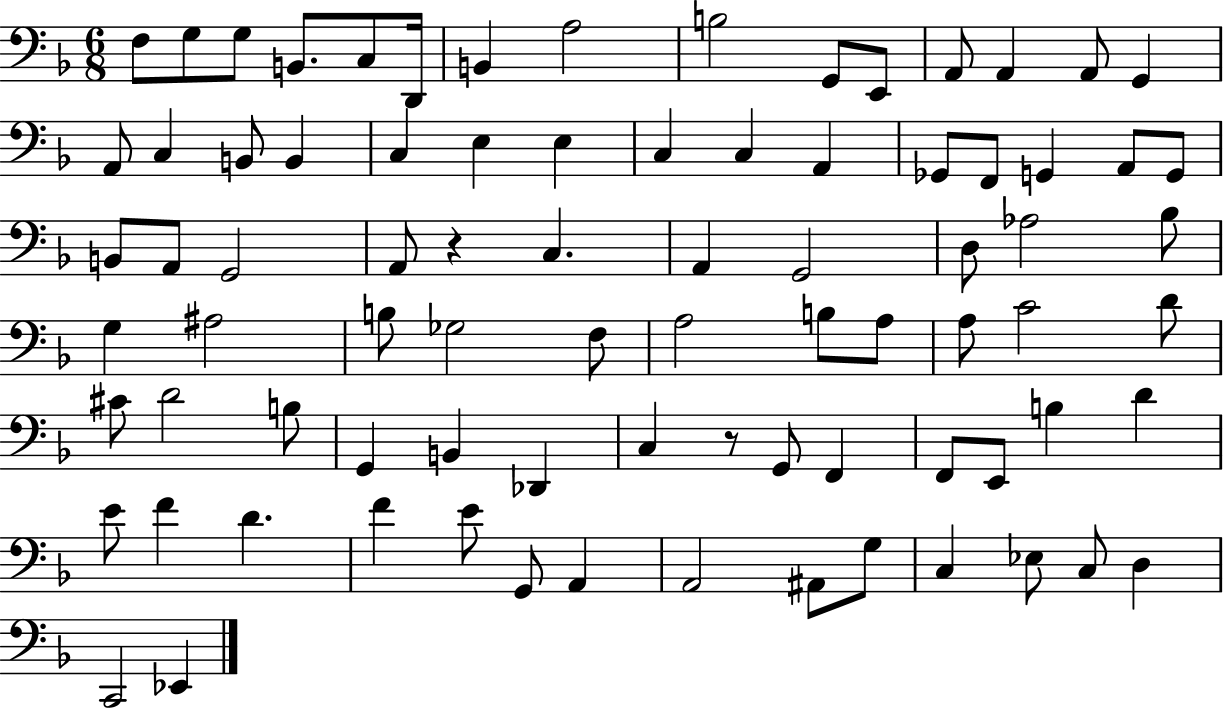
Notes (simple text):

F3/e G3/e G3/e B2/e. C3/e D2/s B2/q A3/h B3/h G2/e E2/e A2/e A2/q A2/e G2/q A2/e C3/q B2/e B2/q C3/q E3/q E3/q C3/q C3/q A2/q Gb2/e F2/e G2/q A2/e G2/e B2/e A2/e G2/h A2/e R/q C3/q. A2/q G2/h D3/e Ab3/h Bb3/e G3/q A#3/h B3/e Gb3/h F3/e A3/h B3/e A3/e A3/e C4/h D4/e C#4/e D4/h B3/e G2/q B2/q Db2/q C3/q R/e G2/e F2/q F2/e E2/e B3/q D4/q E4/e F4/q D4/q. F4/q E4/e G2/e A2/q A2/h A#2/e G3/e C3/q Eb3/e C3/e D3/q C2/h Eb2/q